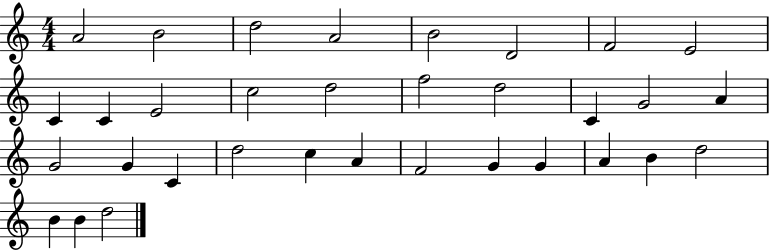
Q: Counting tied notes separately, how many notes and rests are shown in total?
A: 33